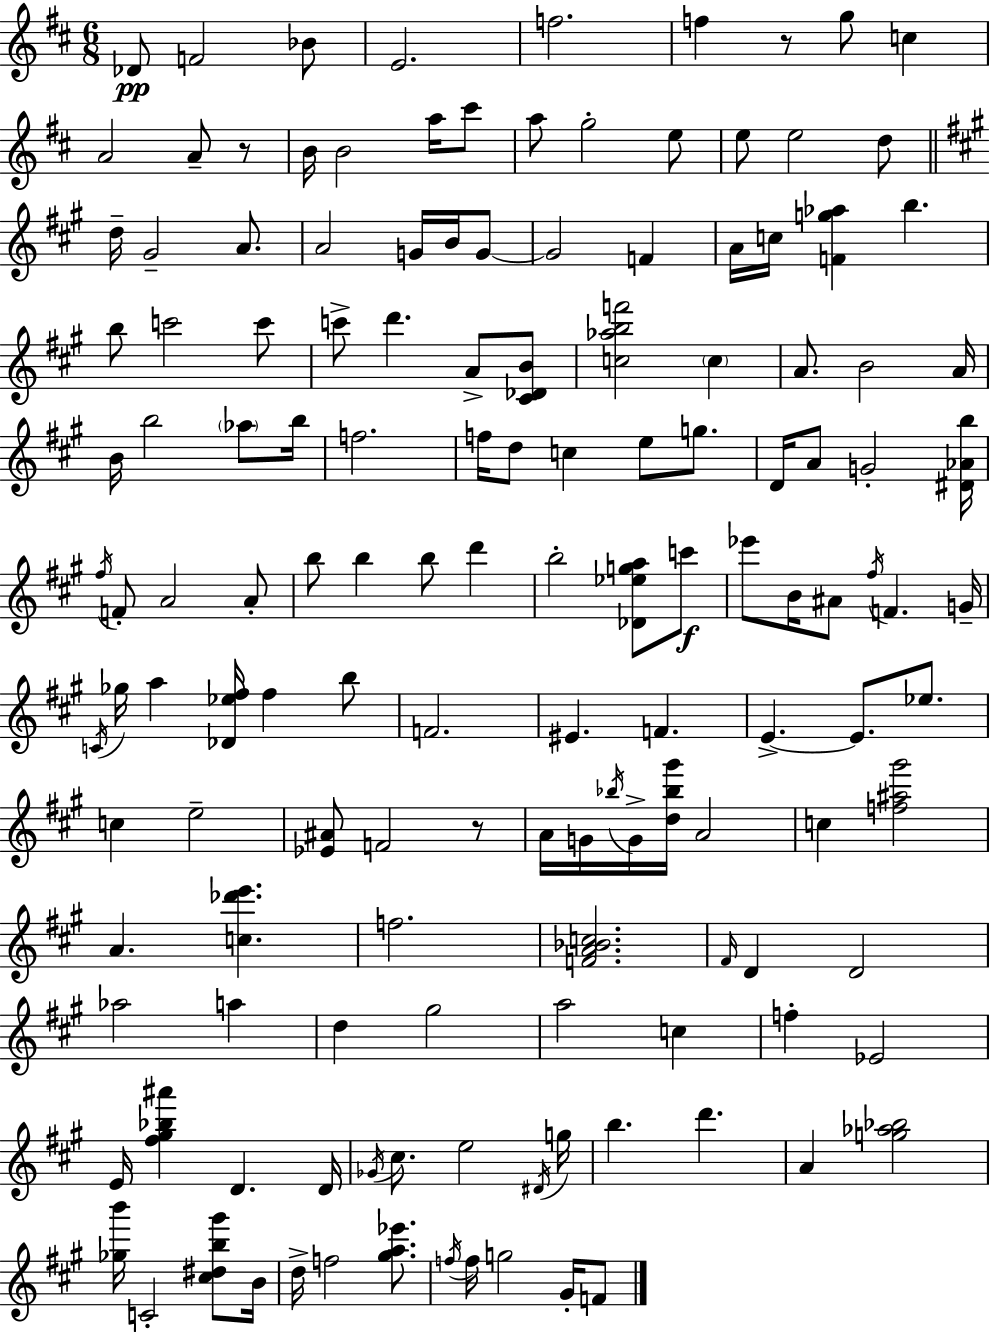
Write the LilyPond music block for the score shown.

{
  \clef treble
  \numericTimeSignature
  \time 6/8
  \key d \major
  des'8\pp f'2 bes'8 | e'2. | f''2. | f''4 r8 g''8 c''4 | \break a'2 a'8-- r8 | b'16 b'2 a''16 cis'''8 | a''8 g''2-. e''8 | e''8 e''2 d''8 | \break \bar "||" \break \key a \major d''16-- gis'2-- a'8. | a'2 g'16 b'16 g'8~ | g'2 f'4 | a'16 c''16 <f' g'' aes''>4 b''4. | \break b''8 c'''2 c'''8 | c'''8-> d'''4. a'8-> <cis' des' b'>8 | <c'' aes'' b'' f'''>2 \parenthesize c''4 | a'8. b'2 a'16 | \break b'16 b''2 \parenthesize aes''8 b''16 | f''2. | f''16 d''8 c''4 e''8 g''8. | d'16 a'8 g'2-. <dis' aes' b''>16 | \break \acciaccatura { fis''16 } f'8-. a'2 a'8-. | b''8 b''4 b''8 d'''4 | b''2-. <des' ees'' g'' a''>8 c'''8\f | ees'''8 b'16 ais'8 \acciaccatura { fis''16 } f'4. g'16-- | \break \acciaccatura { c'16 } ges''16 a''4 <des' ees'' fis''>16 fis''4 b''8 | f'2. | eis'4. f'4. | e'4.->~ e'8. ees''8. | \break c''4 e''2-- | <ees' ais'>8 f'2 r8 | a'16 g'16 \acciaccatura { bes''16 } g'16-> <d'' bes'' gis'''>16 a'2 | c''4 <f'' ais'' gis'''>2 | \break a'4. <c'' des''' e'''>4. | f''2. | <f' a' bes' c''>2. | \grace { fis'16 } d'4 d'2 | \break aes''2 a''4 | d''4 gis''2 | a''2 c''4 | f''4-. ees'2 | \break e'16 <fis'' gis'' bes'' ais'''>4 d'4. d'16 | \acciaccatura { ges'16 } cis''8. e''2 \acciaccatura { dis'16 } g''16 | b''4. d'''4. | a'4 <g'' aes'' bes''>2 | \break <ges'' b'''>16 c'2-. <cis'' dis'' b'' gis'''>8 b'16 | d''16-> f''2 <gis'' a'' ees'''>8. | \acciaccatura { f''16 } f''16 g''2 gis'16-. f'8 | \bar "|."
}